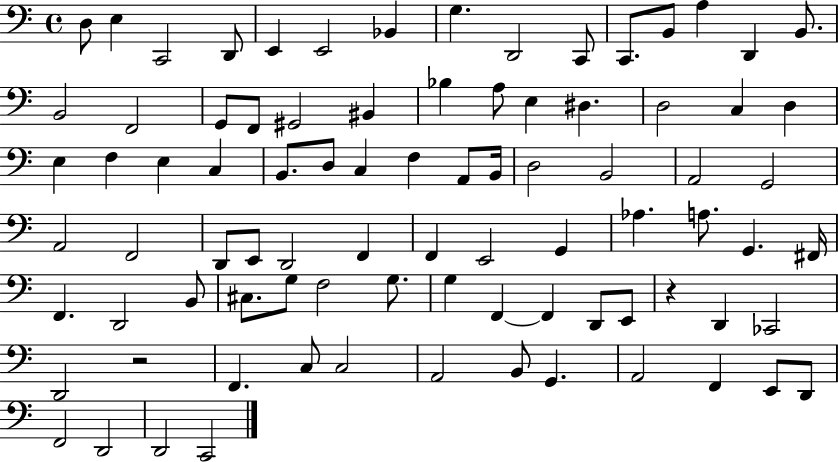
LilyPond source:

{
  \clef bass
  \time 4/4
  \defaultTimeSignature
  \key c \major
  d8 e4 c,2 d,8 | e,4 e,2 bes,4 | g4. d,2 c,8 | c,8. b,8 a4 d,4 b,8. | \break b,2 f,2 | g,8 f,8 gis,2 bis,4 | bes4 a8 e4 dis4. | d2 c4 d4 | \break e4 f4 e4 c4 | b,8. d8 c4 f4 a,8 b,16 | d2 b,2 | a,2 g,2 | \break a,2 f,2 | d,8 e,8 d,2 f,4 | f,4 e,2 g,4 | aes4. a8. g,4. fis,16 | \break f,4. d,2 b,8 | cis8. g8 f2 g8. | g4 f,4~ f,4 d,8 e,8 | r4 d,4 ces,2 | \break d,2 r2 | f,4. c8 c2 | a,2 b,8 g,4. | a,2 f,4 e,8 d,8 | \break f,2 d,2 | d,2 c,2 | \bar "|."
}